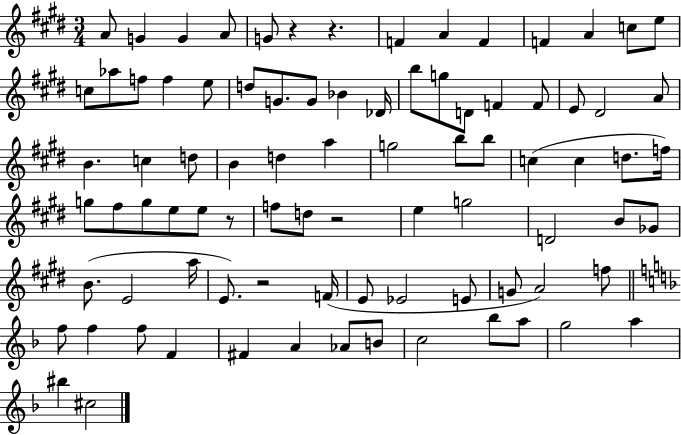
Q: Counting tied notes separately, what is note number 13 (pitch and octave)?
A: C5